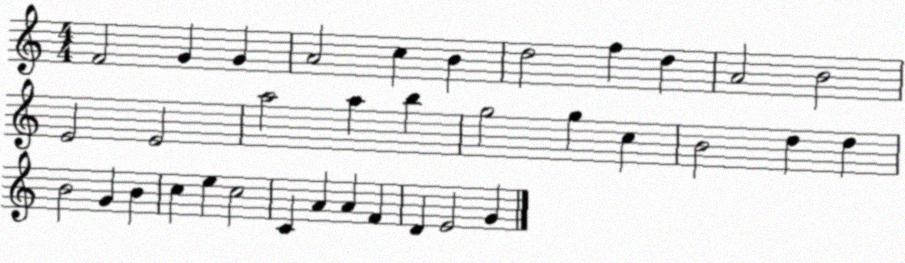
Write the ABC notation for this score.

X:1
T:
M:4/4
L:1/8
K:C
F4 G2 G2 | A4 c2 B2 | d4 f2 d2 | A4 B4 |
E4 E4 | a4 a2 b2 | g4 g2 c2 | B4 d2 d2 |
B4 G2 B2 | c2 e2 c4 | C2 A2 A2 F2 | D2 E4 G2 |]